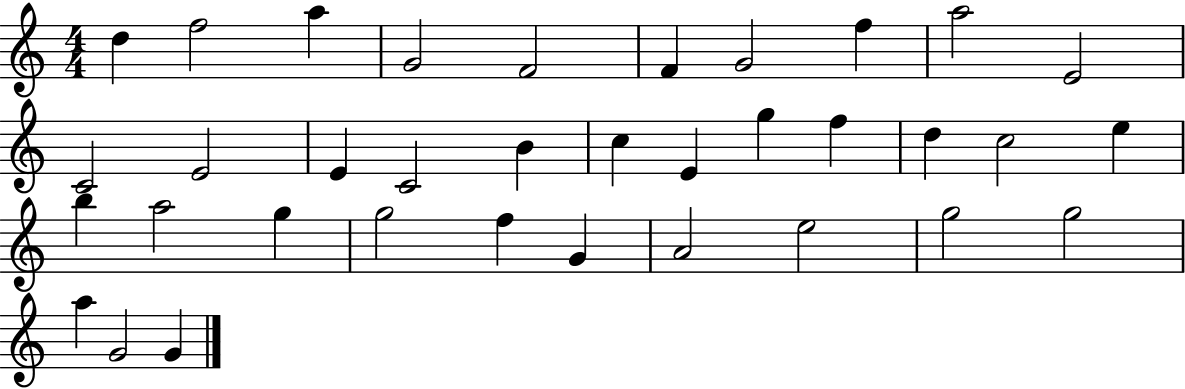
{
  \clef treble
  \numericTimeSignature
  \time 4/4
  \key c \major
  d''4 f''2 a''4 | g'2 f'2 | f'4 g'2 f''4 | a''2 e'2 | \break c'2 e'2 | e'4 c'2 b'4 | c''4 e'4 g''4 f''4 | d''4 c''2 e''4 | \break b''4 a''2 g''4 | g''2 f''4 g'4 | a'2 e''2 | g''2 g''2 | \break a''4 g'2 g'4 | \bar "|."
}